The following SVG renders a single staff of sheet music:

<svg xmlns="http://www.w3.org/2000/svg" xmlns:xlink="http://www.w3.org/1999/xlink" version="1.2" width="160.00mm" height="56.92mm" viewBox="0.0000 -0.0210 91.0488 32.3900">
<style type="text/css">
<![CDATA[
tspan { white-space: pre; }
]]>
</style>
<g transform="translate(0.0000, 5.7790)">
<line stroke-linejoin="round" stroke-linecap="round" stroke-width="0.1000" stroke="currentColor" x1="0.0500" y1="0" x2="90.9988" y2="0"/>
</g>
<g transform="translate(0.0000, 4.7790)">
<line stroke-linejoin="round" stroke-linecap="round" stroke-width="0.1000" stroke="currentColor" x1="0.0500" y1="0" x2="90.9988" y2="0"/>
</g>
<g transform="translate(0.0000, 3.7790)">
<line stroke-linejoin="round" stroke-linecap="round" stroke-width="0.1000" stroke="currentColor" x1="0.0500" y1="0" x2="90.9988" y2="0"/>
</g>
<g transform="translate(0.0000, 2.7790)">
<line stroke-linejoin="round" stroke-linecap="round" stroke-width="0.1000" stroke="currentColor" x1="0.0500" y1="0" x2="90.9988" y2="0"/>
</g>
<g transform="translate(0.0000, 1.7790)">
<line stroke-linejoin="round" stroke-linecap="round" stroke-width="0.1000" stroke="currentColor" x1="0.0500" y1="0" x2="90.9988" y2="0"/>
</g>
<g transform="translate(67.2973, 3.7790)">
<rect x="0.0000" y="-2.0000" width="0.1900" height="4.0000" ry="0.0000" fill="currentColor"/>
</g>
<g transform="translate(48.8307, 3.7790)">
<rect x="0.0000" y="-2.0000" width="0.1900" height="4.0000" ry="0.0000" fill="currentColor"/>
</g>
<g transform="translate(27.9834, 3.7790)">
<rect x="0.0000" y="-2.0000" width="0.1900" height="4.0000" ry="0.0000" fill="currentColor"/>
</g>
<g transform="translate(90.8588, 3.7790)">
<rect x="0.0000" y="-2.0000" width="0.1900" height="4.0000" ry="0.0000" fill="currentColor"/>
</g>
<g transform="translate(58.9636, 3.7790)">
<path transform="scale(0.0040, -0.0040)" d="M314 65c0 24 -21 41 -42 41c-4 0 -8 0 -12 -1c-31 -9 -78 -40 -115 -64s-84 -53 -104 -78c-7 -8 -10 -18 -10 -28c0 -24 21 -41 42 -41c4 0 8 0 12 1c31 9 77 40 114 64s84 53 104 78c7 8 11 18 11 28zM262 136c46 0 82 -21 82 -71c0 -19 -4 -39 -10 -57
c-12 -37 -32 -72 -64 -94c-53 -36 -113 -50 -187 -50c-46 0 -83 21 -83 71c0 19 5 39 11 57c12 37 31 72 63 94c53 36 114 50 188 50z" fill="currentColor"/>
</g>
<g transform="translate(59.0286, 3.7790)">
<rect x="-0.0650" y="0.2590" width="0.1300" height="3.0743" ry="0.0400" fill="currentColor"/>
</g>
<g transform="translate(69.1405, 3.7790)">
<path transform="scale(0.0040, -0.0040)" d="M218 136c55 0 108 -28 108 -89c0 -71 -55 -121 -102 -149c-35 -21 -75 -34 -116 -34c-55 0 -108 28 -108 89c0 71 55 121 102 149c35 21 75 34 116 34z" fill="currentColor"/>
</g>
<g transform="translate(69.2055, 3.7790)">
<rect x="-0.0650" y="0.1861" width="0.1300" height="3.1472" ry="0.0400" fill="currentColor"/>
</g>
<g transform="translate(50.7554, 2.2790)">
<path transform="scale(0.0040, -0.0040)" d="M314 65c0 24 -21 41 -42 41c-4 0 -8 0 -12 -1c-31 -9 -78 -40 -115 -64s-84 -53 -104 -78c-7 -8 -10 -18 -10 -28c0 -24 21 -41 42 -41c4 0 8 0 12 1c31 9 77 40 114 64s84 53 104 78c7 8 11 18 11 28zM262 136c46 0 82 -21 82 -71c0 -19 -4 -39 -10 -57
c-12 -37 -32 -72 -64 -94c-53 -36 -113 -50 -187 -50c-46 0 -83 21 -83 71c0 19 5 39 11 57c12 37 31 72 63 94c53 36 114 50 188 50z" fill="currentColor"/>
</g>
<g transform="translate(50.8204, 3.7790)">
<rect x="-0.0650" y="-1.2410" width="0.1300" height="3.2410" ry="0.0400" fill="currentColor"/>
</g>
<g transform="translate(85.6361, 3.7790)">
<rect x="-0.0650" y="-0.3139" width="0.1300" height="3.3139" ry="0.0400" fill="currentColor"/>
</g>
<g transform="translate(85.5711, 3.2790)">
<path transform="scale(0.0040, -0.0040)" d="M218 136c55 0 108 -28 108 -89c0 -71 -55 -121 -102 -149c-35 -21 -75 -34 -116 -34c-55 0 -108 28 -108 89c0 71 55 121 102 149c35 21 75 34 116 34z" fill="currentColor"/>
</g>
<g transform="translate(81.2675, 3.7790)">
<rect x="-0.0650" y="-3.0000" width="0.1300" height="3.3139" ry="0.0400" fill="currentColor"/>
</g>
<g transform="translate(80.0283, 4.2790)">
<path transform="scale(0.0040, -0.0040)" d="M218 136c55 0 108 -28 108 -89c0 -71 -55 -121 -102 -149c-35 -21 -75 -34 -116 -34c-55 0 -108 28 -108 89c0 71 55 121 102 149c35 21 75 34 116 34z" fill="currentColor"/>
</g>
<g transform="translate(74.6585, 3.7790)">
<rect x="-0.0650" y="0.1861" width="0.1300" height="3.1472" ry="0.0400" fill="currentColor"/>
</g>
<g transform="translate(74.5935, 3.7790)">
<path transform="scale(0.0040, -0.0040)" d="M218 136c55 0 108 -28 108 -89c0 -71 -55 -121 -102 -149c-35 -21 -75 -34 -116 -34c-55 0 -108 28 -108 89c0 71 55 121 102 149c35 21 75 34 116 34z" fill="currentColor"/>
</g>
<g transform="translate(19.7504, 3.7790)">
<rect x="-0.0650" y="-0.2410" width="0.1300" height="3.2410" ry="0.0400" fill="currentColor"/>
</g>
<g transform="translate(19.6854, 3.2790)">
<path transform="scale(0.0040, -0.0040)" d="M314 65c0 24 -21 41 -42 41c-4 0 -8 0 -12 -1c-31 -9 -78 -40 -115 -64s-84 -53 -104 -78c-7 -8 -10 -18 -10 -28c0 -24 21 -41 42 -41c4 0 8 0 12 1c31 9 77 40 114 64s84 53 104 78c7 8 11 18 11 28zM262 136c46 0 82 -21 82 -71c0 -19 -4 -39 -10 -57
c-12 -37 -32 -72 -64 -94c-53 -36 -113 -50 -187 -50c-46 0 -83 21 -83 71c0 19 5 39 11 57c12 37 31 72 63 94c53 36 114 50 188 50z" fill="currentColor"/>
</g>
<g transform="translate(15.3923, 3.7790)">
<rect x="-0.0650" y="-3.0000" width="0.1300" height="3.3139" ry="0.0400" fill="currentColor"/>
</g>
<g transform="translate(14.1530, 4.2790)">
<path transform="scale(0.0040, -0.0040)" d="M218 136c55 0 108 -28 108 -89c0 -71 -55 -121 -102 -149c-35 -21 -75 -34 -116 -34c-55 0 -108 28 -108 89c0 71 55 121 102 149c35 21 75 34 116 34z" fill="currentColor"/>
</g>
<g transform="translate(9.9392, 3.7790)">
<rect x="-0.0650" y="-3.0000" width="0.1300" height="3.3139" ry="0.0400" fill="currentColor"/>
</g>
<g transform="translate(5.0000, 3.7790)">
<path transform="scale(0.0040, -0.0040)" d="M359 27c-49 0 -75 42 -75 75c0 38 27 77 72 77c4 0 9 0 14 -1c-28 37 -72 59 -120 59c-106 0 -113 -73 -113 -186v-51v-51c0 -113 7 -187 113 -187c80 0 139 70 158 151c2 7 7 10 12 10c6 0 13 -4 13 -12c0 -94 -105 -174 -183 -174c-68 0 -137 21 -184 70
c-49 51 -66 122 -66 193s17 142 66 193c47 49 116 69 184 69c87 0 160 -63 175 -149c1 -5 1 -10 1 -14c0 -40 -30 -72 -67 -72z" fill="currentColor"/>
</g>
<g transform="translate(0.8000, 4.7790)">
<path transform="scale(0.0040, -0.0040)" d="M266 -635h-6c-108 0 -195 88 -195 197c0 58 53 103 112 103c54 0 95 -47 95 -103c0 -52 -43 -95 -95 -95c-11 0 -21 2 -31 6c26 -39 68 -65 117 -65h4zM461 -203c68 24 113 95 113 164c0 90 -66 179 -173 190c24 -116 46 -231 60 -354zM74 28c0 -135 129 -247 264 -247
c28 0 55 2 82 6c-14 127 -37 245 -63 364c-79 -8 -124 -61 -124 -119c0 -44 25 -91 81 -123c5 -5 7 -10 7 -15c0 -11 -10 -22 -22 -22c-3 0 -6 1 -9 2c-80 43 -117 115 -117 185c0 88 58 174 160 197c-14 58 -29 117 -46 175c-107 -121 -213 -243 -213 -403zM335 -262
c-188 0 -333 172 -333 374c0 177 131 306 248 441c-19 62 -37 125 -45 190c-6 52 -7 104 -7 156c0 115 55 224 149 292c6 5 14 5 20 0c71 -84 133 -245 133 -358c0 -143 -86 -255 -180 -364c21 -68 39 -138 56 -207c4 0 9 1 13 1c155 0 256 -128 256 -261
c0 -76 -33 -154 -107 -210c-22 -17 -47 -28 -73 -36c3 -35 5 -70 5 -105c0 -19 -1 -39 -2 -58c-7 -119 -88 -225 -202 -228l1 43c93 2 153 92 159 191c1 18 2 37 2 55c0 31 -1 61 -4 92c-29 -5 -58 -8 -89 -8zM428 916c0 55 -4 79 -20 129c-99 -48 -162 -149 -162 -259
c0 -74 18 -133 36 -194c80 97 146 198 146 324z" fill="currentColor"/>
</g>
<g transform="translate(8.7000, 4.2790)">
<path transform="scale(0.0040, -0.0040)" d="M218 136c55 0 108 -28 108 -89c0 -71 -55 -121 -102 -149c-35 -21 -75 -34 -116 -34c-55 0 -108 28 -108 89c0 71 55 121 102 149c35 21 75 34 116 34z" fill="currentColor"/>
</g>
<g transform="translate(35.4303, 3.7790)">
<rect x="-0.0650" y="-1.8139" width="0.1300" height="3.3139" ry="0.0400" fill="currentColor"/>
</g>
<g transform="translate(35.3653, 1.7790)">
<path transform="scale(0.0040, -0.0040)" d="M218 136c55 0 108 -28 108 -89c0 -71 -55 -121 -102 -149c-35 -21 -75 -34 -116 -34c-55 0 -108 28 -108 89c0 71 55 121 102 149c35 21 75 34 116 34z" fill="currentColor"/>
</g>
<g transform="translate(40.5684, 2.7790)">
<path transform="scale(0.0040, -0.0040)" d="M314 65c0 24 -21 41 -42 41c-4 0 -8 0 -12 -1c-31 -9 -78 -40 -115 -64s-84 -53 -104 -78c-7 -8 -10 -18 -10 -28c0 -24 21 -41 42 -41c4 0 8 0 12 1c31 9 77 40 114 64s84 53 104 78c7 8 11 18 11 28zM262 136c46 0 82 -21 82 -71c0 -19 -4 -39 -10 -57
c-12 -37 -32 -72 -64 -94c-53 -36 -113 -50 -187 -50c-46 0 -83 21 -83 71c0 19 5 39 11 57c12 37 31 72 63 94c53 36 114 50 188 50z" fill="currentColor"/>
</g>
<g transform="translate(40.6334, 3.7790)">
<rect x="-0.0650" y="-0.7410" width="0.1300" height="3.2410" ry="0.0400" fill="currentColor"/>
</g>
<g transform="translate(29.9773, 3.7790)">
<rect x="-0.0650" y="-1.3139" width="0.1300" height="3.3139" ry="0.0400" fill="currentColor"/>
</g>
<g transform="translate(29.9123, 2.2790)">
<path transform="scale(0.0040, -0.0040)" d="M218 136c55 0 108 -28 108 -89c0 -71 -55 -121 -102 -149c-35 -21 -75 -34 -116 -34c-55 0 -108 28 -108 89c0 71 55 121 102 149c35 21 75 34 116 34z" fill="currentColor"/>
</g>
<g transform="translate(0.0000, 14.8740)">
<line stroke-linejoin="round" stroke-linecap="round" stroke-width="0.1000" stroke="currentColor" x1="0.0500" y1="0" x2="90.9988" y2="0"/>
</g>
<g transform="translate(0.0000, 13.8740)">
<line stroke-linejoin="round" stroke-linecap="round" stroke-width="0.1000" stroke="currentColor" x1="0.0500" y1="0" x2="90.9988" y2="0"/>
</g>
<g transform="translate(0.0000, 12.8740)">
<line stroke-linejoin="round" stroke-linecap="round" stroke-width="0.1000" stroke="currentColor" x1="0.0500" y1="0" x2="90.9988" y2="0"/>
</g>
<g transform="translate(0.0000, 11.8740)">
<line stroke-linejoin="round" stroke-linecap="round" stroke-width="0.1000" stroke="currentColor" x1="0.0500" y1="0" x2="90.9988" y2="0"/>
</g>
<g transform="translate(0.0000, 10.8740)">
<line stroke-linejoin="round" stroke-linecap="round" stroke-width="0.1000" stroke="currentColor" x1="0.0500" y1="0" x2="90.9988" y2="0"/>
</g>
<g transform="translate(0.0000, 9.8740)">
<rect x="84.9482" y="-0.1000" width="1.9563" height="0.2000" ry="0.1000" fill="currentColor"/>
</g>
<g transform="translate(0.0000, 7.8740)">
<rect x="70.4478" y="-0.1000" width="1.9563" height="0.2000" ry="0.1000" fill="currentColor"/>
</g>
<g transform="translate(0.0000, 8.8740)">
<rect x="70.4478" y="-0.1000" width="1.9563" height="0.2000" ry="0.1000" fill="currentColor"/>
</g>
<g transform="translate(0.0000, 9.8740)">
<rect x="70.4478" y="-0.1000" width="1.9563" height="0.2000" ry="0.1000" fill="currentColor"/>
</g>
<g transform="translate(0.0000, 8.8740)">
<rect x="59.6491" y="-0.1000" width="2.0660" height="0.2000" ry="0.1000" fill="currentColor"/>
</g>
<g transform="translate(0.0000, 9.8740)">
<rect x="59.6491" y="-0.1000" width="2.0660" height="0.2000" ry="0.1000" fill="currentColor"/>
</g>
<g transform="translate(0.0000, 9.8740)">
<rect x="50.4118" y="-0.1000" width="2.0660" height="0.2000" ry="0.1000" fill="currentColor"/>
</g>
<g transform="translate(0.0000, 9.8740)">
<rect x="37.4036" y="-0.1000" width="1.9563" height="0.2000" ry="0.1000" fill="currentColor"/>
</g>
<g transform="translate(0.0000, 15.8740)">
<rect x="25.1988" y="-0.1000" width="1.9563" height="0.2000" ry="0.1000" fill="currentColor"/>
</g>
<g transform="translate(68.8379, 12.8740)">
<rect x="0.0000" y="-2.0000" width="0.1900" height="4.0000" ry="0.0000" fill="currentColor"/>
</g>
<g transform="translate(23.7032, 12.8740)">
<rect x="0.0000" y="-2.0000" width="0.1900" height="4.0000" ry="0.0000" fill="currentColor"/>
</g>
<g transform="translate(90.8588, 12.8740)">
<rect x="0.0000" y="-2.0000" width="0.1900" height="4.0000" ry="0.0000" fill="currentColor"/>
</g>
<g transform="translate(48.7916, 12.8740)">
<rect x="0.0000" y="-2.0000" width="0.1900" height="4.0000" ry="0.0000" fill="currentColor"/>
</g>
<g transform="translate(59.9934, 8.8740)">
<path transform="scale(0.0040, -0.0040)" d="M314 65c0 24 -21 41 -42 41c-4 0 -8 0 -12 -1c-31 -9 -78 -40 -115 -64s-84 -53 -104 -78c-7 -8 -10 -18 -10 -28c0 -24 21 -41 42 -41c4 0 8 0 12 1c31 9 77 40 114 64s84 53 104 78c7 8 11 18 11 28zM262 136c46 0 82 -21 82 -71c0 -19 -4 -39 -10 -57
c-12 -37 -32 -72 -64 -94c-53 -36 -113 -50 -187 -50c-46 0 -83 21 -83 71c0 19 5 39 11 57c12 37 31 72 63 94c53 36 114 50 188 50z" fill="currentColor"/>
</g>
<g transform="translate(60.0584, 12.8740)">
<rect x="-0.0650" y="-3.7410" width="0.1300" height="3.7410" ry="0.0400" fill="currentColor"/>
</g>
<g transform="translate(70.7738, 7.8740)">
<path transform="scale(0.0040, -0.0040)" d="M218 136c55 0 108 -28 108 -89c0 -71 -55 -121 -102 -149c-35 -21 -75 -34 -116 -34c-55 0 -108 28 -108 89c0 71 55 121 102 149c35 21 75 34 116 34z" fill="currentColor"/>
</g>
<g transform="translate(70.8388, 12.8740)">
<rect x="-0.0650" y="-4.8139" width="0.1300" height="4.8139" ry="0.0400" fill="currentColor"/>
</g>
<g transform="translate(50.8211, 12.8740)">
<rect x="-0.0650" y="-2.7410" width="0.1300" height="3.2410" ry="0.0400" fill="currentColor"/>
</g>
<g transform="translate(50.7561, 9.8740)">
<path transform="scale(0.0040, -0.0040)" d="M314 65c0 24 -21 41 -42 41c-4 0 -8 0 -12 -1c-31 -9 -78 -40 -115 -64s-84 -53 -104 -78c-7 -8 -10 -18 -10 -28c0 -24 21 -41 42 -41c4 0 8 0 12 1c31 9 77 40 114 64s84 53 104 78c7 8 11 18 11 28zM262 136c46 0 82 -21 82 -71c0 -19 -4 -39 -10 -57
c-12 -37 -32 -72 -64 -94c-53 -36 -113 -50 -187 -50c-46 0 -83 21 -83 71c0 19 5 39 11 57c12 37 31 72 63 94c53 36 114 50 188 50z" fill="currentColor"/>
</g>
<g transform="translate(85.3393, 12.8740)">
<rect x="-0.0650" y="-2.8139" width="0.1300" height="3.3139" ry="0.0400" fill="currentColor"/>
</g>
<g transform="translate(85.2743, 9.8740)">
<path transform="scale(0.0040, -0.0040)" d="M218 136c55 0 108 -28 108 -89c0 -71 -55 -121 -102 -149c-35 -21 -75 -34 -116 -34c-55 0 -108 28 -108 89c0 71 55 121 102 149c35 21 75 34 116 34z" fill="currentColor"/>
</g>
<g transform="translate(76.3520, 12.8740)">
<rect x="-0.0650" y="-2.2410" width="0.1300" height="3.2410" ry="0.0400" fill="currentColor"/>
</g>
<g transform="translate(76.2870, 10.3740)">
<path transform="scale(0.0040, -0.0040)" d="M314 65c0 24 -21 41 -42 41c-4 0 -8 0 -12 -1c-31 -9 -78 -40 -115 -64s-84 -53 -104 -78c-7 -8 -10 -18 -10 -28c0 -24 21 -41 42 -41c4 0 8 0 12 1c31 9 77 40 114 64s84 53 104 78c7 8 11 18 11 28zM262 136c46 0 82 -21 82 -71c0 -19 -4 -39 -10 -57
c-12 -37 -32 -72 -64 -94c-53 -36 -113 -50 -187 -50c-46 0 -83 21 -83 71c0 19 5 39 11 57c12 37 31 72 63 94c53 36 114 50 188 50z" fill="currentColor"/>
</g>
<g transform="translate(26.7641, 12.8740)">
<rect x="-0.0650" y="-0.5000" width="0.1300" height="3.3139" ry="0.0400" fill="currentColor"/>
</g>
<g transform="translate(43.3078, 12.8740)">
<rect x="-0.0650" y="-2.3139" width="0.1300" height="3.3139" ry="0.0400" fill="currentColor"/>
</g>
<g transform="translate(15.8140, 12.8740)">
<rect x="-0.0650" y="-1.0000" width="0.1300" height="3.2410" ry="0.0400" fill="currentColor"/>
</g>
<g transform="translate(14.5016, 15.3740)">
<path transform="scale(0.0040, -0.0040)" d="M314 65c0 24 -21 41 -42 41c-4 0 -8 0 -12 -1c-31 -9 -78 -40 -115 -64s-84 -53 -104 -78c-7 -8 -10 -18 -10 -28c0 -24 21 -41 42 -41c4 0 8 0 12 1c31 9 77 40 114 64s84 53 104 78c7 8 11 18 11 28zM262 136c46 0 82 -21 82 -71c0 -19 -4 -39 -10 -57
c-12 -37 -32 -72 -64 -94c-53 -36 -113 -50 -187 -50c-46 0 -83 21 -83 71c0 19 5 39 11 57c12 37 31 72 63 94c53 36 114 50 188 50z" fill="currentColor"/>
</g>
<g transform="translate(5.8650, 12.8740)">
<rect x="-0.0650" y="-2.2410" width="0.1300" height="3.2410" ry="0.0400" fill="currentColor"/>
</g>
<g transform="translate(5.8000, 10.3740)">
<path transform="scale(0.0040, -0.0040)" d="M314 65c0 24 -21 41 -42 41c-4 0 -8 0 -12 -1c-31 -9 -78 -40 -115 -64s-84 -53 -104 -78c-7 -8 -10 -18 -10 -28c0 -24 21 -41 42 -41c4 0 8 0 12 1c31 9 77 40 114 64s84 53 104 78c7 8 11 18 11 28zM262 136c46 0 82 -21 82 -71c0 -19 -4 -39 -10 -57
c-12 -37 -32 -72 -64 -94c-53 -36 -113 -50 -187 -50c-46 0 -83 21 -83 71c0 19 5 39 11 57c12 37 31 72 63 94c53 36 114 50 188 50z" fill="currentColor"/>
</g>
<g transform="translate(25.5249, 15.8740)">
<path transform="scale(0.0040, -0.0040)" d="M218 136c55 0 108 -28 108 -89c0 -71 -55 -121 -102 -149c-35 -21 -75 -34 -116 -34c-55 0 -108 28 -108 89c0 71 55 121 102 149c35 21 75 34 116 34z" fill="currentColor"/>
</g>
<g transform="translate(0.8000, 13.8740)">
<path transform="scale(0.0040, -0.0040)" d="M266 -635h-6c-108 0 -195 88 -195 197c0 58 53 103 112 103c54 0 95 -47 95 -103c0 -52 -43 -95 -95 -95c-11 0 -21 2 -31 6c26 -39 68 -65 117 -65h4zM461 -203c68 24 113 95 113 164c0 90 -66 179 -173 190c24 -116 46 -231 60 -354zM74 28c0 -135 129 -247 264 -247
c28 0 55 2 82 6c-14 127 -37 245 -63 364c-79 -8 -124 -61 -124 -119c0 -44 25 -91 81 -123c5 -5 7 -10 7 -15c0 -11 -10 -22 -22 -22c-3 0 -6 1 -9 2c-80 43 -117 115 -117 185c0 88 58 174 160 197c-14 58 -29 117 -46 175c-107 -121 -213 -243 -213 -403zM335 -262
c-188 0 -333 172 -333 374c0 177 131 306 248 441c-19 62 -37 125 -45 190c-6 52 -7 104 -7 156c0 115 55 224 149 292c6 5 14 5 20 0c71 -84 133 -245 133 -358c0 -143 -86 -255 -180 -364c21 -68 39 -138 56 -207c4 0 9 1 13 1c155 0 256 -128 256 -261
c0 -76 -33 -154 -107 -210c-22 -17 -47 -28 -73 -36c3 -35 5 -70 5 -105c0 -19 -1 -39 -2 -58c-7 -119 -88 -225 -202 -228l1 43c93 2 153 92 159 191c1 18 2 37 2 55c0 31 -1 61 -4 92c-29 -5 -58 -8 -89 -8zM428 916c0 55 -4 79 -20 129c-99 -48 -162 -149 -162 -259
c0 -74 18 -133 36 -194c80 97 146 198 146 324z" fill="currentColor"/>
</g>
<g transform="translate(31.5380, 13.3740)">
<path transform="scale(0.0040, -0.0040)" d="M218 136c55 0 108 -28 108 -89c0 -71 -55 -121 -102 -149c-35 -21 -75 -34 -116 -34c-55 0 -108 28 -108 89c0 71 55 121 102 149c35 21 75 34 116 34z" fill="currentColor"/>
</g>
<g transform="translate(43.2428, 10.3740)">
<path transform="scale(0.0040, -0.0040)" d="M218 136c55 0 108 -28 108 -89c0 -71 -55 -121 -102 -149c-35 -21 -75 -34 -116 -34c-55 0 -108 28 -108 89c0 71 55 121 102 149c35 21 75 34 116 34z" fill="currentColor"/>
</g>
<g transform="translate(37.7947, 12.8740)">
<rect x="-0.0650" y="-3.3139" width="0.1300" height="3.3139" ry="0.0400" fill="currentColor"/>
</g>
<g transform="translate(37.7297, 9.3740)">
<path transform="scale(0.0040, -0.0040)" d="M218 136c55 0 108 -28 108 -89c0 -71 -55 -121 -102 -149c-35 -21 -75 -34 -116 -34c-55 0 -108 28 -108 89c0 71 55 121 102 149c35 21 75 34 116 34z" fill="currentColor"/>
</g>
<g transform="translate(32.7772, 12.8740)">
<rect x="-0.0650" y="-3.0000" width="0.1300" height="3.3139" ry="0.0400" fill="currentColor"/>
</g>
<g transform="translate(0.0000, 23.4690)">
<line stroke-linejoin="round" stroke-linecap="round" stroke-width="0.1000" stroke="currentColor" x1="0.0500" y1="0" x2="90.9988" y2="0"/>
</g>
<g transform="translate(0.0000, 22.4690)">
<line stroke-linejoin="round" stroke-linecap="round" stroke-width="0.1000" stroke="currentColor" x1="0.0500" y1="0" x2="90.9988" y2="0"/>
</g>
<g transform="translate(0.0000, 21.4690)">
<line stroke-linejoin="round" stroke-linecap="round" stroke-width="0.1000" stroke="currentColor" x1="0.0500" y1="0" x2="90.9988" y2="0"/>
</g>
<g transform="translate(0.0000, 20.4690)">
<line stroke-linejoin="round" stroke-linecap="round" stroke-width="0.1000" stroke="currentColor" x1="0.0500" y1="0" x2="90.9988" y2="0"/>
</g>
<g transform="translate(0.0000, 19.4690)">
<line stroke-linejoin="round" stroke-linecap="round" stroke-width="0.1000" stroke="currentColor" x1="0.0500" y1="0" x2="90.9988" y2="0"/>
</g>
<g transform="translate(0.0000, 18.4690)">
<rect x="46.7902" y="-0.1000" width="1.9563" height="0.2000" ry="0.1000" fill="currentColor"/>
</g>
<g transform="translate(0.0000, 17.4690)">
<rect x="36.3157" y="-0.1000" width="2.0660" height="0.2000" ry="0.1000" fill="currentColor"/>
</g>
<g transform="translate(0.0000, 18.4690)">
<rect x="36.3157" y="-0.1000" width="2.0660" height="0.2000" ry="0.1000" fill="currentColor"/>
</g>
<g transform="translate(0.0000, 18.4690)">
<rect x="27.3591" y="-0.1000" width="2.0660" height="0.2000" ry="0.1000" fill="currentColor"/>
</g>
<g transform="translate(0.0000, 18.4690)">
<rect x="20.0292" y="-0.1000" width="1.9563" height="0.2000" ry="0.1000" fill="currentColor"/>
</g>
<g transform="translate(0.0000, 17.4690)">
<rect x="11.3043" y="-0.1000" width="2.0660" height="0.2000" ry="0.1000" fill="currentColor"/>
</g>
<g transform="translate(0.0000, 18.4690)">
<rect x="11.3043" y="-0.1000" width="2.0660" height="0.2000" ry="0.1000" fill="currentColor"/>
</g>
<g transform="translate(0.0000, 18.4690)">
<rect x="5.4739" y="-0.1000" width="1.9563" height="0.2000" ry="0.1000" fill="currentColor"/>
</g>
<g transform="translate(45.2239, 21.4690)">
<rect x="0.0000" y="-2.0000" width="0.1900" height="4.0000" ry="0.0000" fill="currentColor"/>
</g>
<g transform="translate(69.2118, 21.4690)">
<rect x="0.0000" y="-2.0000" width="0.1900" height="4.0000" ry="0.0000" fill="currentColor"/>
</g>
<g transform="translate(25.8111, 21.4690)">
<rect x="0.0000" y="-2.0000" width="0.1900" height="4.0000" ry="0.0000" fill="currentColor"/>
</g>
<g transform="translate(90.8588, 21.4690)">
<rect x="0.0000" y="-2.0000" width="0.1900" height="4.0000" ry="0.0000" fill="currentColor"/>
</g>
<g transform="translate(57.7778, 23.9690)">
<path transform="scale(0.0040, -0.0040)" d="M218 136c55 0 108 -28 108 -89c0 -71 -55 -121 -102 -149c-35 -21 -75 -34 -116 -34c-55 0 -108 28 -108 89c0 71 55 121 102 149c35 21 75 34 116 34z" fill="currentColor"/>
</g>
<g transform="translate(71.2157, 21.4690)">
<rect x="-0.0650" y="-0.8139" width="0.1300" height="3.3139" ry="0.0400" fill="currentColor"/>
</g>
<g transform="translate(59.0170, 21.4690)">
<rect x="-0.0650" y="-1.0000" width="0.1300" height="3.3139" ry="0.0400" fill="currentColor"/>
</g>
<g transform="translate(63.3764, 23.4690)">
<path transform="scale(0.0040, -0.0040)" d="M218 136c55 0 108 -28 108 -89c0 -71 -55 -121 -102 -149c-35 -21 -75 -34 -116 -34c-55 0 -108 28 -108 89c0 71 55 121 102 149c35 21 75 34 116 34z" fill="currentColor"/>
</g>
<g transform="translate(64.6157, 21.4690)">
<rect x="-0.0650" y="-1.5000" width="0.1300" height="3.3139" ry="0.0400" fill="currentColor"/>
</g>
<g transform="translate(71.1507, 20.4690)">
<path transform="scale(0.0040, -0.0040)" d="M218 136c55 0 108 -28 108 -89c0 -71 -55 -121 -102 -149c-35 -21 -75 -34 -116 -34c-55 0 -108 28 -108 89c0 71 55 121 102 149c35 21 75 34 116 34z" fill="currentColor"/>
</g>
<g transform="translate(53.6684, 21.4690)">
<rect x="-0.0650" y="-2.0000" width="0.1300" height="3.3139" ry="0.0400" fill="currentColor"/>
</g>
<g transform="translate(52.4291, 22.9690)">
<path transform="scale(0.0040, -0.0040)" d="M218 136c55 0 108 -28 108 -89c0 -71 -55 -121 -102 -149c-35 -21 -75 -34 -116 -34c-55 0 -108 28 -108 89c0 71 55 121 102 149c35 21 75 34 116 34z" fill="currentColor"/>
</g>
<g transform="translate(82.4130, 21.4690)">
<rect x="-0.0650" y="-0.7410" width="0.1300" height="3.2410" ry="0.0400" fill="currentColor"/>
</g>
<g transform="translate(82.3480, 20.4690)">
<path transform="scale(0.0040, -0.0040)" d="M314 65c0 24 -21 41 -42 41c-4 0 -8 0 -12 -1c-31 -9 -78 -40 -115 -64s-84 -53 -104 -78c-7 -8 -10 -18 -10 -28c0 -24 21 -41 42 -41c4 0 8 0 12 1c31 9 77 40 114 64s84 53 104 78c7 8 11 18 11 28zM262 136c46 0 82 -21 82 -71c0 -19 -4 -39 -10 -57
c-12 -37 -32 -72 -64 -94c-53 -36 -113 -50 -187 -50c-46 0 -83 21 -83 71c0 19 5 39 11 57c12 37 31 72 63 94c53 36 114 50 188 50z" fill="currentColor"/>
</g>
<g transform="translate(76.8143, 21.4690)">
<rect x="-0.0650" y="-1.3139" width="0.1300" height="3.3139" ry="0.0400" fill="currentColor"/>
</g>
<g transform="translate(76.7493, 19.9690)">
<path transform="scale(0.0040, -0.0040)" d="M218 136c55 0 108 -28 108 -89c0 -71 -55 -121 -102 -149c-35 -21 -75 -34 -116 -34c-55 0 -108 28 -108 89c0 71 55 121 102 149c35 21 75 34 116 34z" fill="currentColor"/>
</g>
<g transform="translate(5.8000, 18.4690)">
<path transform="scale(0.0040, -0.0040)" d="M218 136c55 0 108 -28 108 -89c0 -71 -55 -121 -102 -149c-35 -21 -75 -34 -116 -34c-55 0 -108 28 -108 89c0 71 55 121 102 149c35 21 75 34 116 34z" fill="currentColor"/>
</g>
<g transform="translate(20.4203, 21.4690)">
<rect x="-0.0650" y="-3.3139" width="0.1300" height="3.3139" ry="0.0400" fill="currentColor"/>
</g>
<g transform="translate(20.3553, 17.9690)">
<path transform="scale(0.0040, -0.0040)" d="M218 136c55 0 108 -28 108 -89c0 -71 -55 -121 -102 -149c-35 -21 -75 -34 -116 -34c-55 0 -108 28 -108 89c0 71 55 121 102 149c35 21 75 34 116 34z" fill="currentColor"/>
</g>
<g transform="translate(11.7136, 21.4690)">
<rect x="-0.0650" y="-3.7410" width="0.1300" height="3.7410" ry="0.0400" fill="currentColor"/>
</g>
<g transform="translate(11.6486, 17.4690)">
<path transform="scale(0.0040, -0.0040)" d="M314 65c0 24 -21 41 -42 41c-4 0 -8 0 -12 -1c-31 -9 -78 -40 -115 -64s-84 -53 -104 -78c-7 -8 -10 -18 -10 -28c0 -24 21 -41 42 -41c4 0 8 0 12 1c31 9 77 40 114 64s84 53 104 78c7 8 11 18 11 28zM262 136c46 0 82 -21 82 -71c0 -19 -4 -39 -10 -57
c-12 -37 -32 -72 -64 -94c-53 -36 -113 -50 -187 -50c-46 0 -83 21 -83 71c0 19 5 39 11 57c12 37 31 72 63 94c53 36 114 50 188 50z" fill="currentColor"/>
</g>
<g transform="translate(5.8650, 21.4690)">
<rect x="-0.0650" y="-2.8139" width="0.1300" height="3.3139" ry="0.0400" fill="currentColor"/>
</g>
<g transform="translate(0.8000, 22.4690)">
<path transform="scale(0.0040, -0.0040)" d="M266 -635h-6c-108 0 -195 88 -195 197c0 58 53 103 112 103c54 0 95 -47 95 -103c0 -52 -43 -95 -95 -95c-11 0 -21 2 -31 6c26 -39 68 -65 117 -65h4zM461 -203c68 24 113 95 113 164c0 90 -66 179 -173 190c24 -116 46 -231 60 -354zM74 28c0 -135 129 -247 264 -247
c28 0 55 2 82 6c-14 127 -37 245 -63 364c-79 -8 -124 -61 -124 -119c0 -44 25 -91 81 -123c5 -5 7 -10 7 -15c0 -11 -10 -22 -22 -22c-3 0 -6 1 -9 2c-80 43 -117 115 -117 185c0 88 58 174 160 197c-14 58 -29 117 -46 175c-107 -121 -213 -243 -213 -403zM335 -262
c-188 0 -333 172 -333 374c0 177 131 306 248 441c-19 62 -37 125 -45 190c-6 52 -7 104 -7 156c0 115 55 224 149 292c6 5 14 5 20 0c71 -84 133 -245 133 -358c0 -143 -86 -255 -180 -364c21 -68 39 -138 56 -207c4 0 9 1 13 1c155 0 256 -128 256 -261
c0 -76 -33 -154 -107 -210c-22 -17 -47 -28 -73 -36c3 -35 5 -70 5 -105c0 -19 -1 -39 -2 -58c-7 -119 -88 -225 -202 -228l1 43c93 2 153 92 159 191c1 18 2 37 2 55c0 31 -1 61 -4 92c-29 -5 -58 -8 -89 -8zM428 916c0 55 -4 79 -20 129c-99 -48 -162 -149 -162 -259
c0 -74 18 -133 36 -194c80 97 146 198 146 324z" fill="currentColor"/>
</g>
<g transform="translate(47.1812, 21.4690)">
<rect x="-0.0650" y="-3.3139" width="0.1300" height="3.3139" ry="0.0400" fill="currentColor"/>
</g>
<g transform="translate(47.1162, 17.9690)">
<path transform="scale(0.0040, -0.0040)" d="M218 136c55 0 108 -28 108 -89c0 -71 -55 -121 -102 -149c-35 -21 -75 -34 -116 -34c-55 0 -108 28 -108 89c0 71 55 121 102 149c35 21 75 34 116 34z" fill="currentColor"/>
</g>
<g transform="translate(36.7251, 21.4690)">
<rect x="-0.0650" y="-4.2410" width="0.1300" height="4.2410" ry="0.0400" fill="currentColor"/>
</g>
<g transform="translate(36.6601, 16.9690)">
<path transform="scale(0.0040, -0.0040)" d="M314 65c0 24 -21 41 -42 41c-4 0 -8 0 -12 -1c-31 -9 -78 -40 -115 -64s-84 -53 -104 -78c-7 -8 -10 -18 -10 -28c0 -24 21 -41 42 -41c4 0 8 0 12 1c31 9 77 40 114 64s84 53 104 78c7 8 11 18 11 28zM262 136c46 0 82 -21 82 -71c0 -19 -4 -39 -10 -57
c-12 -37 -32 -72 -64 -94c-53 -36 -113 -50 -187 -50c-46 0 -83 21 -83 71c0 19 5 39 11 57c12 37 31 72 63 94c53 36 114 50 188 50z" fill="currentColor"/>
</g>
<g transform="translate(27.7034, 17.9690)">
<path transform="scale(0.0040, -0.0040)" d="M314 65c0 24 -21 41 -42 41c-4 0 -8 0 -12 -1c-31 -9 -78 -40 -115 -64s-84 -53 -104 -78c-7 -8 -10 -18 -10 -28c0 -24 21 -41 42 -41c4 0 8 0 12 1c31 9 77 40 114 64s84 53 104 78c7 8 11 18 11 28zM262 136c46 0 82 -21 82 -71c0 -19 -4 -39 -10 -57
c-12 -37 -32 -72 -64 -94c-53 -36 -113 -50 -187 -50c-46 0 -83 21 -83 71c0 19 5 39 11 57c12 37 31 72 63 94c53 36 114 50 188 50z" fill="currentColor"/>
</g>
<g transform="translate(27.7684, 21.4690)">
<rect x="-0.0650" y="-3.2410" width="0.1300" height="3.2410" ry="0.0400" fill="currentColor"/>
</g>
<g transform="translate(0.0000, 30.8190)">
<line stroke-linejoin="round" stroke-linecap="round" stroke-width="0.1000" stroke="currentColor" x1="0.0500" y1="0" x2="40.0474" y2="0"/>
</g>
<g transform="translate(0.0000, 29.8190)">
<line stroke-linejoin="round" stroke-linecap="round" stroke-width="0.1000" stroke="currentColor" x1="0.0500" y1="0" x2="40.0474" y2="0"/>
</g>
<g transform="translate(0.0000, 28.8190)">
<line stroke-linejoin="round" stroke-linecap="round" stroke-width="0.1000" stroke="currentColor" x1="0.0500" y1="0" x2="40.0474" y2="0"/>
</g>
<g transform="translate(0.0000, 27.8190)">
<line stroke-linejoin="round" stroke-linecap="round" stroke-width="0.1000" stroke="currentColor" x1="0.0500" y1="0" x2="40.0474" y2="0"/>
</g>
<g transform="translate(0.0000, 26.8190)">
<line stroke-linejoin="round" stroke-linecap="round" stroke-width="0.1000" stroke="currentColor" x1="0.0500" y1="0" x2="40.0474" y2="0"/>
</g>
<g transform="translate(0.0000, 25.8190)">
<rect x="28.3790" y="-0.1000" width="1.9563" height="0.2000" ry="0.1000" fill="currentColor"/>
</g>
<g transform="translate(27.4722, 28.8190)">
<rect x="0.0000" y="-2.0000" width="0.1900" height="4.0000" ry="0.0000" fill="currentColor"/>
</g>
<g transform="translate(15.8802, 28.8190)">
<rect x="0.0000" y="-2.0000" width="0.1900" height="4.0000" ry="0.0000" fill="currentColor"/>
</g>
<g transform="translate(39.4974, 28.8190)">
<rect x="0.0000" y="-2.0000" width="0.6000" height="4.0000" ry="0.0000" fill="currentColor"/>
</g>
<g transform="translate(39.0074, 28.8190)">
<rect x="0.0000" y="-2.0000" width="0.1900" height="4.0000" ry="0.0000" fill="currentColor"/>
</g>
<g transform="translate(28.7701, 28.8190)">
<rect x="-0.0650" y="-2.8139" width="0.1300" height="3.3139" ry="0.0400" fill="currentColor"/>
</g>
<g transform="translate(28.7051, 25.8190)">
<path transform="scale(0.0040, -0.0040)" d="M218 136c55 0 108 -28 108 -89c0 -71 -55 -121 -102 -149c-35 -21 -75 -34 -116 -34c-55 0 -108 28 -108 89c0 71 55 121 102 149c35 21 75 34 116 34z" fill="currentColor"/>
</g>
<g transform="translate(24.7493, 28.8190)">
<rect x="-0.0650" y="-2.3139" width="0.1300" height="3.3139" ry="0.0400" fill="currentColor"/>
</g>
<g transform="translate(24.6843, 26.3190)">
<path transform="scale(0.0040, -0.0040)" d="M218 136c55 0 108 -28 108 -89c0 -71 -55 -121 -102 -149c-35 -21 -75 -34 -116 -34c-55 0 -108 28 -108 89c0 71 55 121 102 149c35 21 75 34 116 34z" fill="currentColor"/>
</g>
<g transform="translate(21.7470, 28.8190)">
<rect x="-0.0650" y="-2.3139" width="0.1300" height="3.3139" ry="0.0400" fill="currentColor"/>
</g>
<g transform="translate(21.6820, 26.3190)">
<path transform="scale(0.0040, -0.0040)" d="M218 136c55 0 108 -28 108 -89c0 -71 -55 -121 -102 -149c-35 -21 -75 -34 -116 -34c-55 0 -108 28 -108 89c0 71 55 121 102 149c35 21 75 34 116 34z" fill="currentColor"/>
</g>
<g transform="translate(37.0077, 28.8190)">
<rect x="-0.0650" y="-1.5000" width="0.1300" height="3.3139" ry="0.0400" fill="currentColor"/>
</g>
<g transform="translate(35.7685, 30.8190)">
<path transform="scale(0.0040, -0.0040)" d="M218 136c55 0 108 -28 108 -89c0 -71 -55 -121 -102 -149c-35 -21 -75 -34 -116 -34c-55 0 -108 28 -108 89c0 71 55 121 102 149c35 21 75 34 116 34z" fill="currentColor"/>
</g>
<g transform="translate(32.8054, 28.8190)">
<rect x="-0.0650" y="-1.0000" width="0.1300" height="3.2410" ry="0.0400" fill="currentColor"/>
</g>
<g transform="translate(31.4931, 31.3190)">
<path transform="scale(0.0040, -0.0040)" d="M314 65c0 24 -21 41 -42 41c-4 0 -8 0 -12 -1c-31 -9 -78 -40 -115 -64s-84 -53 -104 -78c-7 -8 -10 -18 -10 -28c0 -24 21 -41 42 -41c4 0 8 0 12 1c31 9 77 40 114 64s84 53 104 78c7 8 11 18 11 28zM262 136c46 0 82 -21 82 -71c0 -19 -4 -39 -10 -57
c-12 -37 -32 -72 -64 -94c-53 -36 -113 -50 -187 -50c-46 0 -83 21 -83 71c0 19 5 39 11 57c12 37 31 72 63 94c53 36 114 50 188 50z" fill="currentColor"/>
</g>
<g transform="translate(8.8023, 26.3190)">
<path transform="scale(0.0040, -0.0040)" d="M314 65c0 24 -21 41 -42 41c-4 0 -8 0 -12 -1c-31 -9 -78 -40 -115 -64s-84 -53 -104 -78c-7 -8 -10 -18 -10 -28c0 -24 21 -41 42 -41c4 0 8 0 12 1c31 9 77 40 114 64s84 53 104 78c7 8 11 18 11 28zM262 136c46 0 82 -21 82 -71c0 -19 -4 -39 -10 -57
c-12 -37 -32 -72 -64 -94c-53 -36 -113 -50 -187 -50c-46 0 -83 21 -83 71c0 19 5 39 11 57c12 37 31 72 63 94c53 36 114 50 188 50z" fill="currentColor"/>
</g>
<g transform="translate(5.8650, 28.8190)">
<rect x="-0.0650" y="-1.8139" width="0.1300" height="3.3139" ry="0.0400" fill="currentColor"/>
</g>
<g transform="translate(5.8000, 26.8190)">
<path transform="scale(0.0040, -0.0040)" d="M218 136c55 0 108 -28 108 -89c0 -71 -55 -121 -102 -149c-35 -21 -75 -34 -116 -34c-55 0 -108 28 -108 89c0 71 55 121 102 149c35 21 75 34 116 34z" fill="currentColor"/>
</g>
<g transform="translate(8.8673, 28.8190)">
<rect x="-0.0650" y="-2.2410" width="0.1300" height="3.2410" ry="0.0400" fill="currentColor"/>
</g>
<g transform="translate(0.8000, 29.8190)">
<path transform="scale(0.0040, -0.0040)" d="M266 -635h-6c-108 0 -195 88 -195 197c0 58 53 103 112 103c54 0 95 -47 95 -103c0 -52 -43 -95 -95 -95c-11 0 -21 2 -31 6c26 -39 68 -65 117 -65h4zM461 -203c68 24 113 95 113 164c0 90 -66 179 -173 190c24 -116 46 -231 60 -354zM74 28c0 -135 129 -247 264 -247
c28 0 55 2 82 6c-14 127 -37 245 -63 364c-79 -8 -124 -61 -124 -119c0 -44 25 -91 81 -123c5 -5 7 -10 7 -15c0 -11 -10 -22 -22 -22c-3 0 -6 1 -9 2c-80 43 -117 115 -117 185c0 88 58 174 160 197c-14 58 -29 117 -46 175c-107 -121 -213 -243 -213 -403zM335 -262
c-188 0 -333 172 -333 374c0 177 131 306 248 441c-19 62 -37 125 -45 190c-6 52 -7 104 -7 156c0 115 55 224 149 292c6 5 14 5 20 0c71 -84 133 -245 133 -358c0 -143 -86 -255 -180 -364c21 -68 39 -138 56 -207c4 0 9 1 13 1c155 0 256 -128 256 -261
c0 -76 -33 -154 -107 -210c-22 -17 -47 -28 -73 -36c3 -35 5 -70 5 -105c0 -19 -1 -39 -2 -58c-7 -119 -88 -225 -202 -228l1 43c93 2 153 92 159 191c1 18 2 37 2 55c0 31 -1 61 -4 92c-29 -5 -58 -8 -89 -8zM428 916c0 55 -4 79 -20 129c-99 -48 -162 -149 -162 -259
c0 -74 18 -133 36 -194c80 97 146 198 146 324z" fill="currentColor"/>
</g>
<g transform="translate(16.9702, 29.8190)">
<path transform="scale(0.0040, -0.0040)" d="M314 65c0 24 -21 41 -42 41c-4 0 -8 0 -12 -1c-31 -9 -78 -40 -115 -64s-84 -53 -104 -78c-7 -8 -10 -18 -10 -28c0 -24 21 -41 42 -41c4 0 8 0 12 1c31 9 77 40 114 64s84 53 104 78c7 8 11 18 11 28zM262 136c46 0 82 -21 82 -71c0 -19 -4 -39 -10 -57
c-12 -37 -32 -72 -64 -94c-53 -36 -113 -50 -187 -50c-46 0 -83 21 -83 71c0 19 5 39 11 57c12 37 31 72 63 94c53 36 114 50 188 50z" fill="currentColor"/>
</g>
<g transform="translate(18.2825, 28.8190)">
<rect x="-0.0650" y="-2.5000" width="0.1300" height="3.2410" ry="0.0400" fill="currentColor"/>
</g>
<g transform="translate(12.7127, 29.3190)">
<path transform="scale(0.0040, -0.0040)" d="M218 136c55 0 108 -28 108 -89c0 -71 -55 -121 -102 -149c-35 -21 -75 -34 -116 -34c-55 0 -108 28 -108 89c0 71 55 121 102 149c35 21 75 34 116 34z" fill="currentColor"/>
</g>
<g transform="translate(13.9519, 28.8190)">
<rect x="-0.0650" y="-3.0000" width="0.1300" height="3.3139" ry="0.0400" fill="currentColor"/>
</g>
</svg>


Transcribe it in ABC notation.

X:1
T:
M:C
L:1/8
K:C
A2 A2 c4 | e2 f2 d4 | e4 B4 | B2 B2 A2 c2 |
g4 D4 | C2 A2 b2 g2 | a4 c'4 | e'2 g4 a2 |
a2 c'4 b2 | b4 d'4 | b2 F2 D2 E2 | d2 e2 d4 |
f2 g4 A2 | G4 g2 g2 | a2 D4 E2 |]